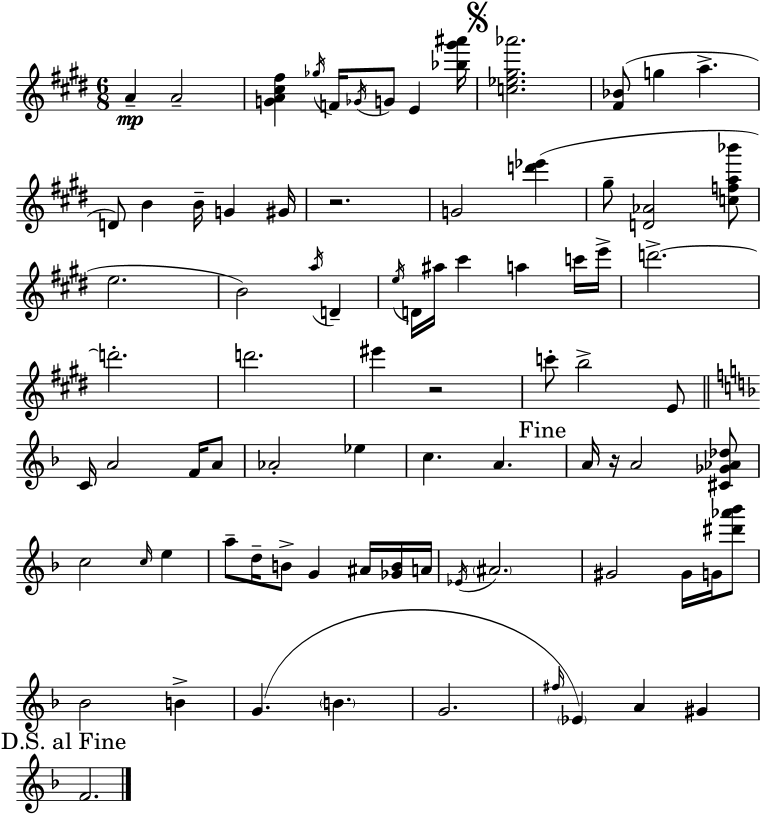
X:1
T:
M:6/8
L:1/8
K:E
!mp!!tenuto!A2 !tenuto!A4 | [=GAcf]2 {/_g/2} =F/2 {/_G/2} =G E2 [_b^g'^a']/2 !segno!| [=c_eg_a']6 | ([F_B] =g2 !accent!a3 |
=D) B2 !tenuto!B/2 =G2 ^G/2 | z6 | =G4 ([=d'_e']2 | !tenuto!g [=D_A]4 [=c=f=a_b'] |
e6 | B4) {/a/2} !tenuto!=D2 | {/e/2} =D/2 ^a/2 c'2 =a2 =c'/2 !accent!e'/2 | !accent!=d'6- |
.=d'6 | =d'6 | ^e'2 z4 | .=c' !accent!b4 E ||
K:F
C/2 A4 F/2 A | ._A4 _e2 | c3 A3 "^Fine"| A/2 z/2 A4 [^C_G_A_d] |
c4 {c/2} e2 | !tenuto!a !tenuto!d/2 !accent!=B G2 ^A/2 [_G=B]/2 =A/2 | {/_E/2} ^A6 | ^G4 ^G/2 =G/2 [^d'_a'b'] |
B4 !accent!=B2 | (G3 =B3 | G6 | {^f/2} _E2) A2 ^G2 |
F6 "^D.S. al Fine"|]